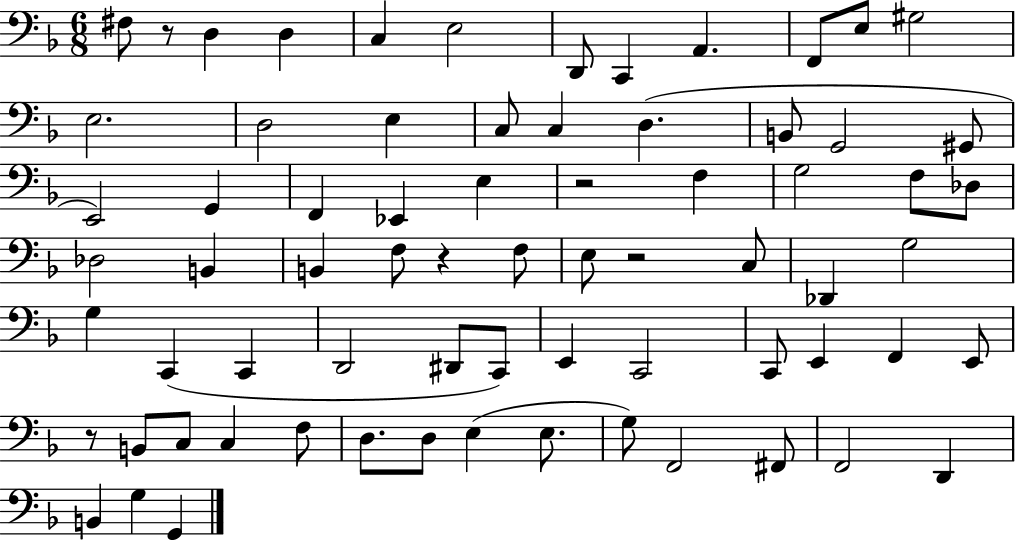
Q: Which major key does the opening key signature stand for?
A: F major